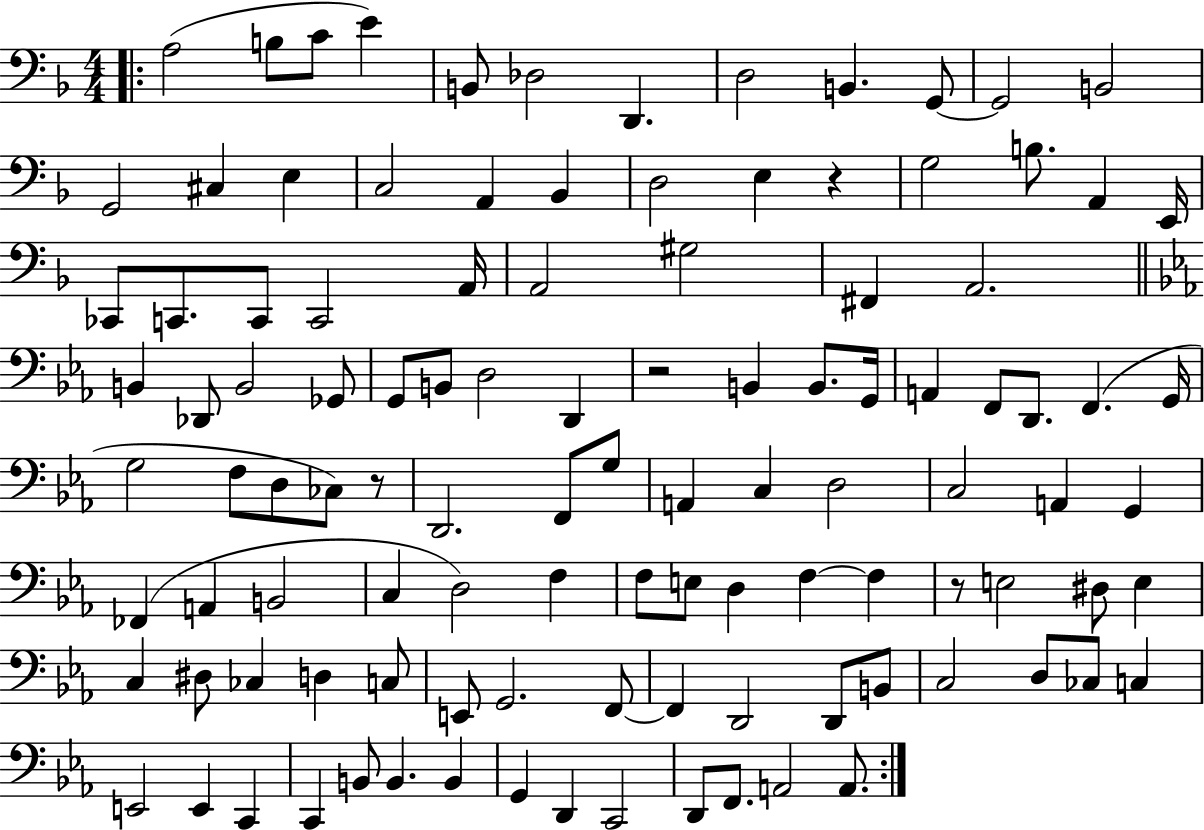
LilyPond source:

{
  \clef bass
  \numericTimeSignature
  \time 4/4
  \key f \major
  \repeat volta 2 { \bar ".|:" a2( b8 c'8 e'4) | b,8 des2 d,4. | d2 b,4. g,8~ | g,2 b,2 | \break g,2 cis4 e4 | c2 a,4 bes,4 | d2 e4 r4 | g2 b8. a,4 e,16 | \break ces,8 c,8. c,8 c,2 a,16 | a,2 gis2 | fis,4 a,2. | \bar "||" \break \key ees \major b,4 des,8 b,2 ges,8 | g,8 b,8 d2 d,4 | r2 b,4 b,8. g,16 | a,4 f,8 d,8. f,4.( g,16 | \break g2 f8 d8 ces8) r8 | d,2. f,8 g8 | a,4 c4 d2 | c2 a,4 g,4 | \break fes,4( a,4 b,2 | c4 d2) f4 | f8 e8 d4 f4~ f4 | r8 e2 dis8 e4 | \break c4 dis8 ces4 d4 c8 | e,8 g,2. f,8~ | f,4 d,2 d,8 b,8 | c2 d8 ces8 c4 | \break e,2 e,4 c,4 | c,4 b,8 b,4. b,4 | g,4 d,4 c,2 | d,8 f,8. a,2 a,8. | \break }
}